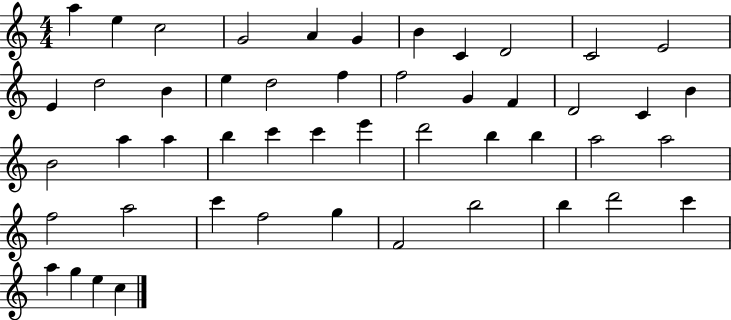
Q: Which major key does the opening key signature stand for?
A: C major